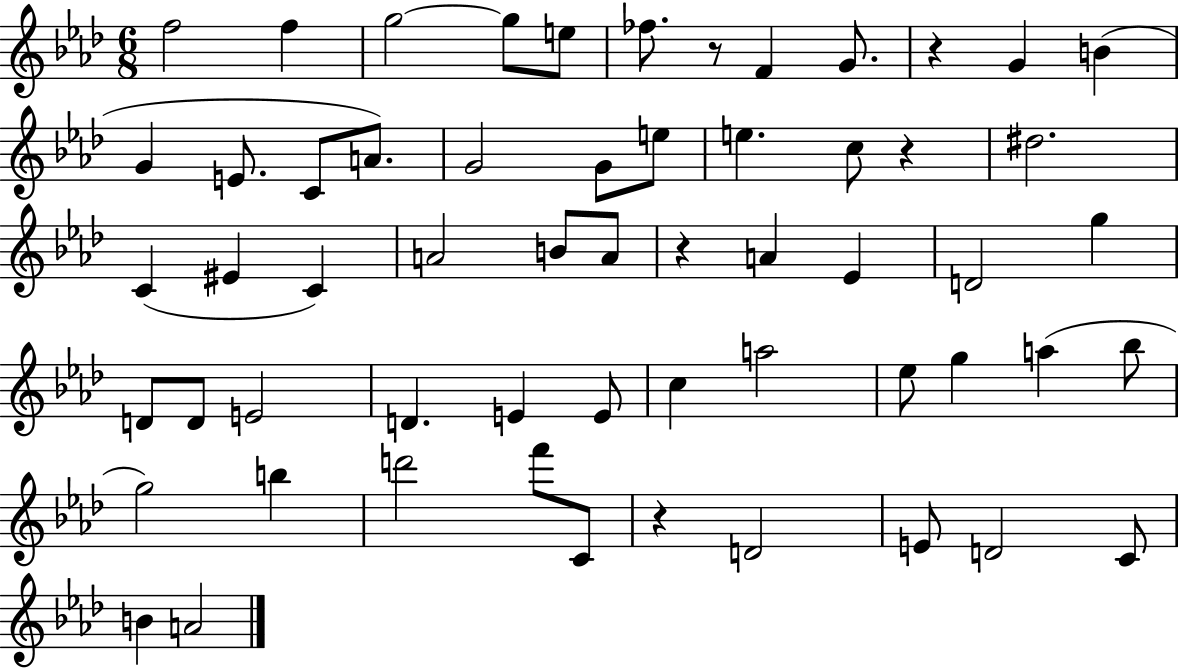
F5/h F5/q G5/h G5/e E5/e Fb5/e. R/e F4/q G4/e. R/q G4/q B4/q G4/q E4/e. C4/e A4/e. G4/h G4/e E5/e E5/q. C5/e R/q D#5/h. C4/q E#4/q C4/q A4/h B4/e A4/e R/q A4/q Eb4/q D4/h G5/q D4/e D4/e E4/h D4/q. E4/q E4/e C5/q A5/h Eb5/e G5/q A5/q Bb5/e G5/h B5/q D6/h F6/e C4/e R/q D4/h E4/e D4/h C4/e B4/q A4/h